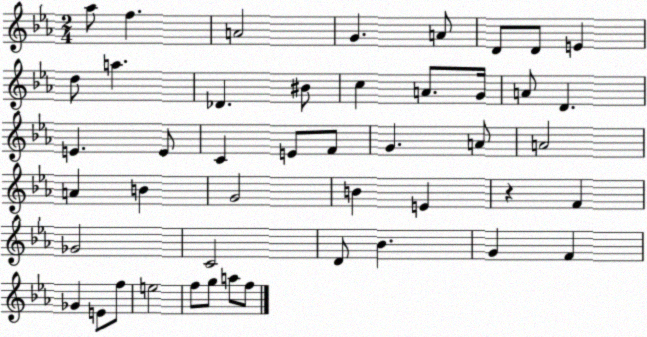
X:1
T:
M:2/4
L:1/8
K:Eb
a f3 | =A4 | G3 =A | D D =E2 |
d =a3 | _D3 ^B | c2 =A3/2 G/2 | =A D3 |
=E3 =E | C2 =E F | G3 =A | =A4 |
=A2 =B2 | G4 | =B2 =E2 | z2 F2 |
_G4 | C4 | D B3 | G2 F2 |
_G2 =E f | =e4 | f g =a f |]